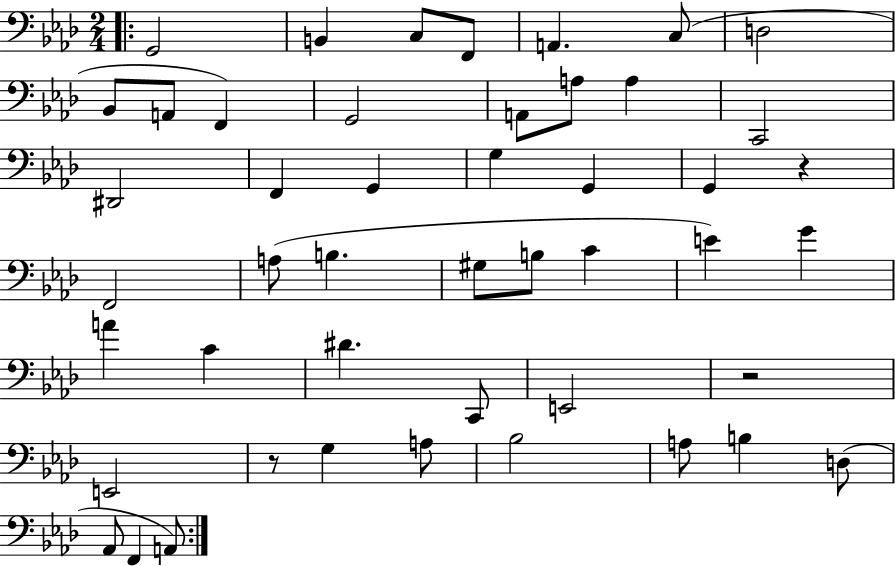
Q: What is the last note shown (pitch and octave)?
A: A2